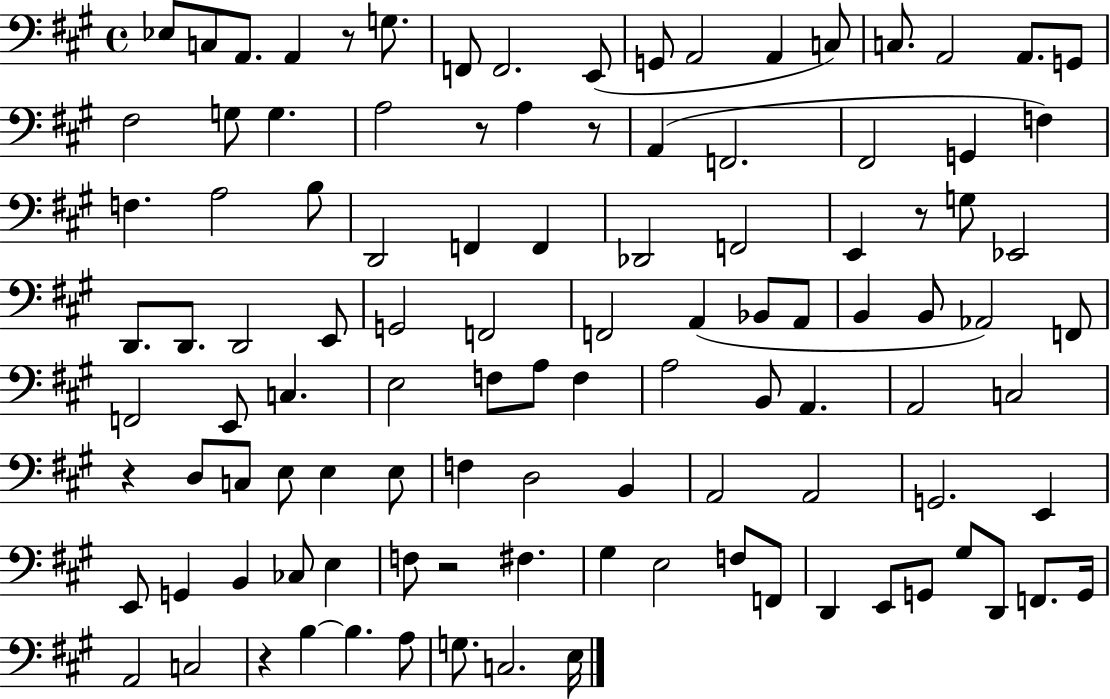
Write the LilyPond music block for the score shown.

{
  \clef bass
  \time 4/4
  \defaultTimeSignature
  \key a \major
  ees8 c8 a,8. a,4 r8 g8. | f,8 f,2. e,8( | g,8 a,2 a,4 c8) | c8. a,2 a,8. g,8 | \break fis2 g8 g4. | a2 r8 a4 r8 | a,4( f,2. | fis,2 g,4 f4) | \break f4. a2 b8 | d,2 f,4 f,4 | des,2 f,2 | e,4 r8 g8 ees,2 | \break d,8. d,8. d,2 e,8 | g,2 f,2 | f,2 a,4( bes,8 a,8 | b,4 b,8 aes,2) f,8 | \break f,2 e,8 c4. | e2 f8 a8 f4 | a2 b,8 a,4. | a,2 c2 | \break r4 d8 c8 e8 e4 e8 | f4 d2 b,4 | a,2 a,2 | g,2. e,4 | \break e,8 g,4 b,4 ces8 e4 | f8 r2 fis4. | gis4 e2 f8 f,8 | d,4 e,8 g,8 gis8 d,8 f,8. g,16 | \break a,2 c2 | r4 b4~ b4. a8 | g8. c2. e16 | \bar "|."
}